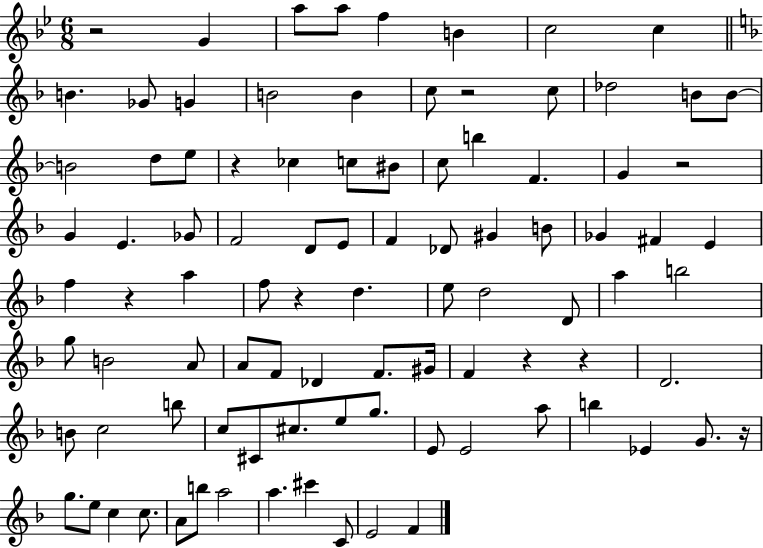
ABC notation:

X:1
T:
M:6/8
L:1/8
K:Bb
z4 G2 | a a f2 =B2 | c4 c2 ||
K:F
=B3 _G =G2 | =B4 =B2 | c z4 c | _d4 =B =B- |
=B4 d e | z2 _c2 =c ^B | c =b2 F3 | G2 z4 |
G2 E3 _G | F4 D E | F2 _D ^G2 =B | _G2 ^F2 E2 |
f2 z2 a2 | f z2 d3 | e d4 D | a2 =b4 |
g =B4 A | A F _D2 F3/2 ^G/2 | F2 z2 z2 | D6 |
=B c4 =b | c ^C ^c3/2 e g3/2 | E E4 a | =b2 _E2 G3/2 z/2 |
g3/2 e c2 c3/2 | A =b a4 | a3 ^c'2 =C | E4 F2 |]